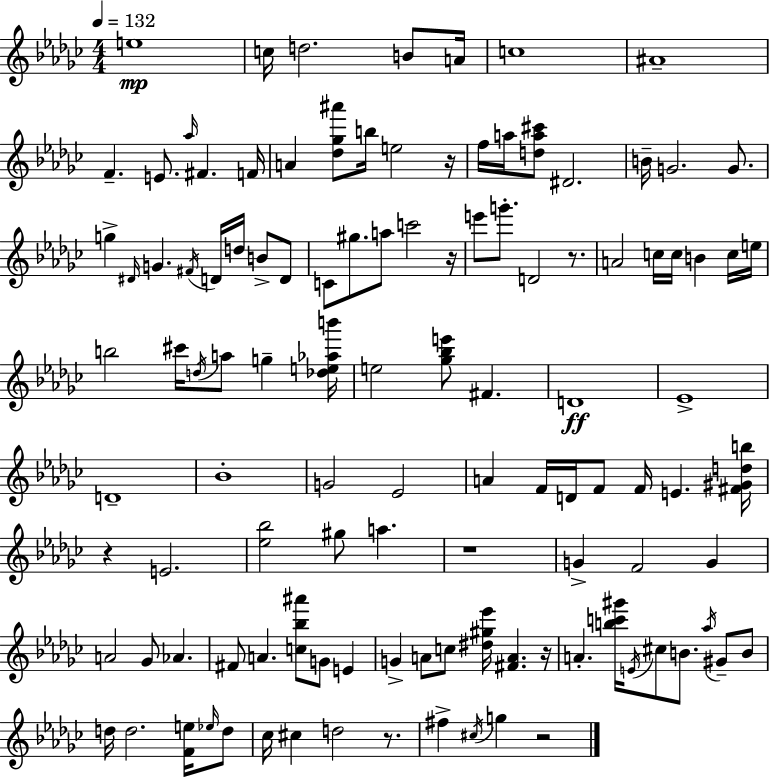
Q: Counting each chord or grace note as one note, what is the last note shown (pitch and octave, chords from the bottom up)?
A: G5